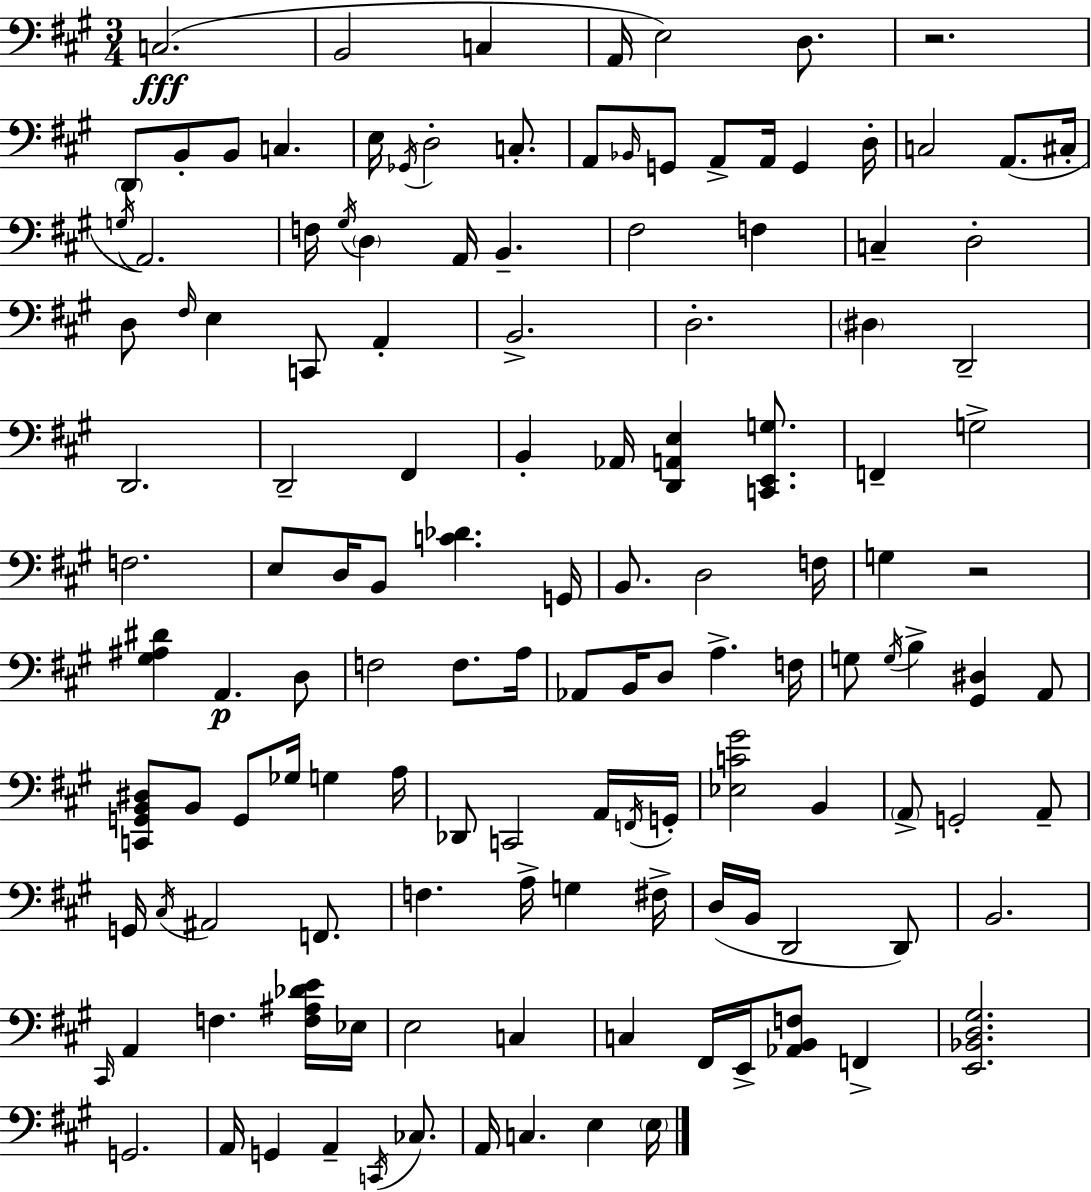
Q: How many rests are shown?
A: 2